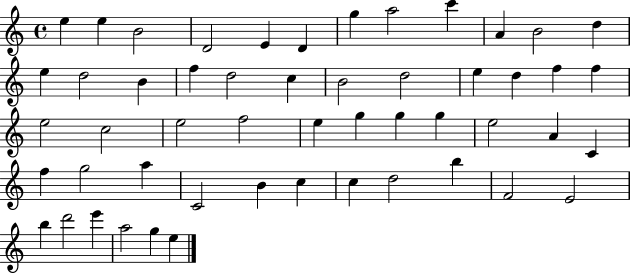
E5/q E5/q B4/h D4/h E4/q D4/q G5/q A5/h C6/q A4/q B4/h D5/q E5/q D5/h B4/q F5/q D5/h C5/q B4/h D5/h E5/q D5/q F5/q F5/q E5/h C5/h E5/h F5/h E5/q G5/q G5/q G5/q E5/h A4/q C4/q F5/q G5/h A5/q C4/h B4/q C5/q C5/q D5/h B5/q F4/h E4/h B5/q D6/h E6/q A5/h G5/q E5/q